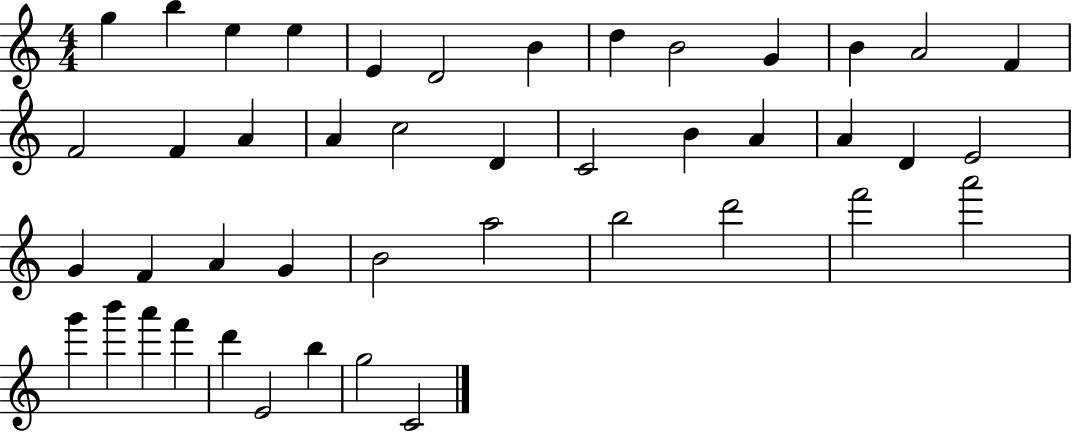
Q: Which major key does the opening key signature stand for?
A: C major